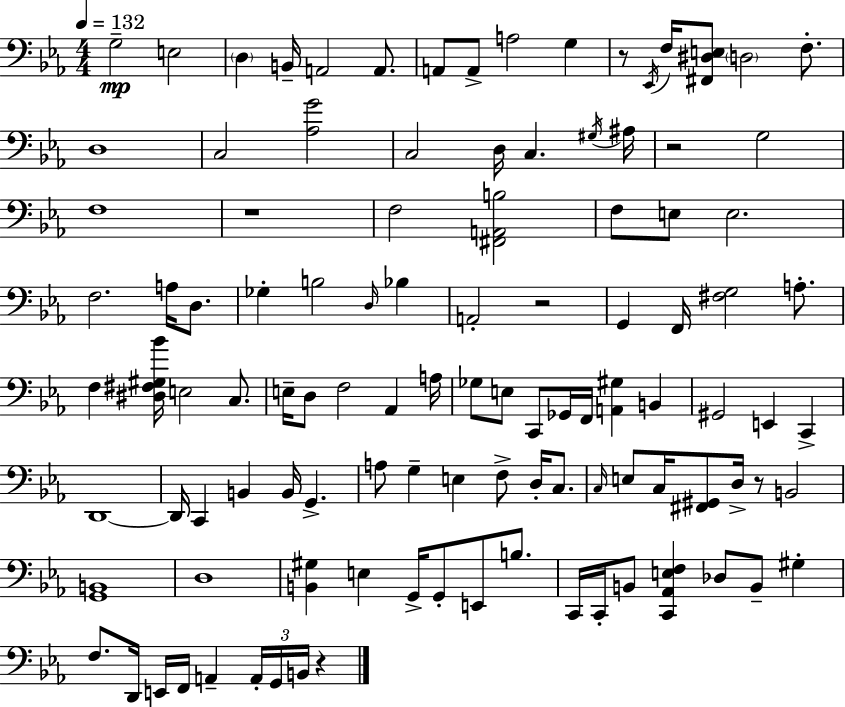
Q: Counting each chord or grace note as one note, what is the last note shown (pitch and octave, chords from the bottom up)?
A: B2